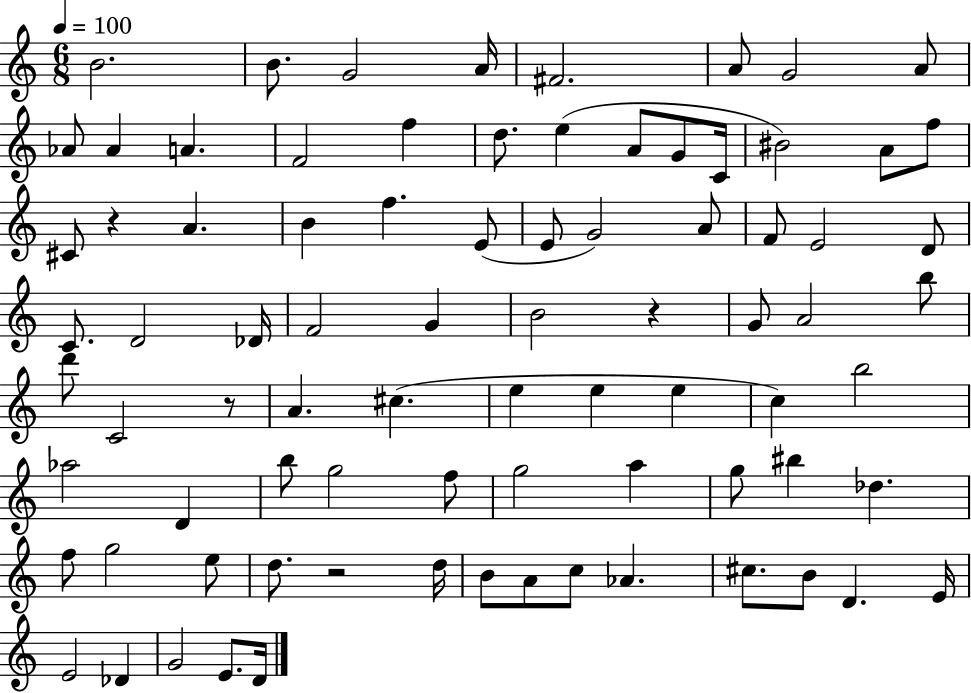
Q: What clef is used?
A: treble